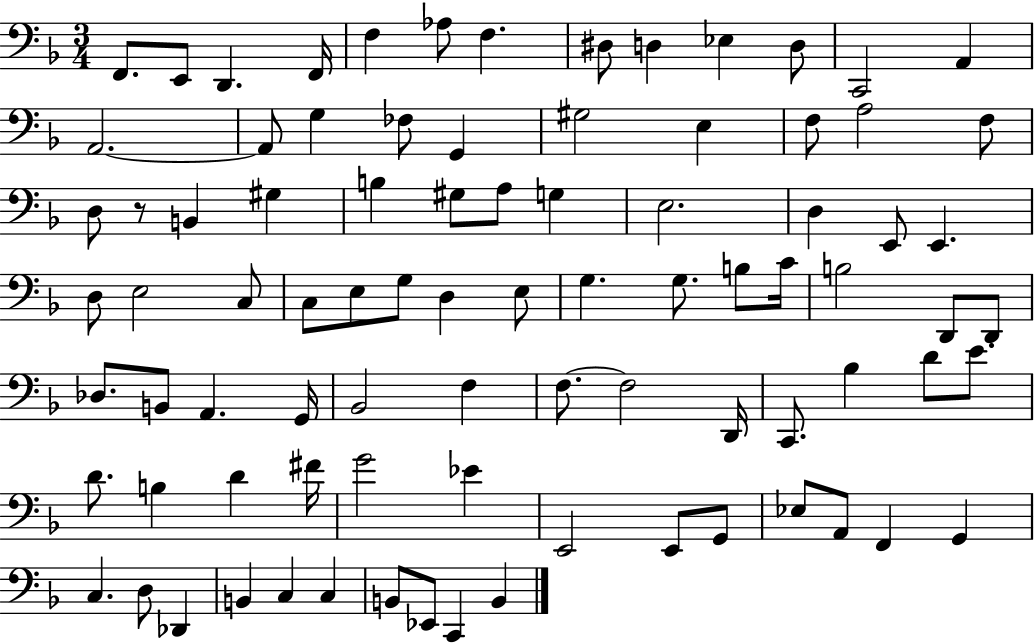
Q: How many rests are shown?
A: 1